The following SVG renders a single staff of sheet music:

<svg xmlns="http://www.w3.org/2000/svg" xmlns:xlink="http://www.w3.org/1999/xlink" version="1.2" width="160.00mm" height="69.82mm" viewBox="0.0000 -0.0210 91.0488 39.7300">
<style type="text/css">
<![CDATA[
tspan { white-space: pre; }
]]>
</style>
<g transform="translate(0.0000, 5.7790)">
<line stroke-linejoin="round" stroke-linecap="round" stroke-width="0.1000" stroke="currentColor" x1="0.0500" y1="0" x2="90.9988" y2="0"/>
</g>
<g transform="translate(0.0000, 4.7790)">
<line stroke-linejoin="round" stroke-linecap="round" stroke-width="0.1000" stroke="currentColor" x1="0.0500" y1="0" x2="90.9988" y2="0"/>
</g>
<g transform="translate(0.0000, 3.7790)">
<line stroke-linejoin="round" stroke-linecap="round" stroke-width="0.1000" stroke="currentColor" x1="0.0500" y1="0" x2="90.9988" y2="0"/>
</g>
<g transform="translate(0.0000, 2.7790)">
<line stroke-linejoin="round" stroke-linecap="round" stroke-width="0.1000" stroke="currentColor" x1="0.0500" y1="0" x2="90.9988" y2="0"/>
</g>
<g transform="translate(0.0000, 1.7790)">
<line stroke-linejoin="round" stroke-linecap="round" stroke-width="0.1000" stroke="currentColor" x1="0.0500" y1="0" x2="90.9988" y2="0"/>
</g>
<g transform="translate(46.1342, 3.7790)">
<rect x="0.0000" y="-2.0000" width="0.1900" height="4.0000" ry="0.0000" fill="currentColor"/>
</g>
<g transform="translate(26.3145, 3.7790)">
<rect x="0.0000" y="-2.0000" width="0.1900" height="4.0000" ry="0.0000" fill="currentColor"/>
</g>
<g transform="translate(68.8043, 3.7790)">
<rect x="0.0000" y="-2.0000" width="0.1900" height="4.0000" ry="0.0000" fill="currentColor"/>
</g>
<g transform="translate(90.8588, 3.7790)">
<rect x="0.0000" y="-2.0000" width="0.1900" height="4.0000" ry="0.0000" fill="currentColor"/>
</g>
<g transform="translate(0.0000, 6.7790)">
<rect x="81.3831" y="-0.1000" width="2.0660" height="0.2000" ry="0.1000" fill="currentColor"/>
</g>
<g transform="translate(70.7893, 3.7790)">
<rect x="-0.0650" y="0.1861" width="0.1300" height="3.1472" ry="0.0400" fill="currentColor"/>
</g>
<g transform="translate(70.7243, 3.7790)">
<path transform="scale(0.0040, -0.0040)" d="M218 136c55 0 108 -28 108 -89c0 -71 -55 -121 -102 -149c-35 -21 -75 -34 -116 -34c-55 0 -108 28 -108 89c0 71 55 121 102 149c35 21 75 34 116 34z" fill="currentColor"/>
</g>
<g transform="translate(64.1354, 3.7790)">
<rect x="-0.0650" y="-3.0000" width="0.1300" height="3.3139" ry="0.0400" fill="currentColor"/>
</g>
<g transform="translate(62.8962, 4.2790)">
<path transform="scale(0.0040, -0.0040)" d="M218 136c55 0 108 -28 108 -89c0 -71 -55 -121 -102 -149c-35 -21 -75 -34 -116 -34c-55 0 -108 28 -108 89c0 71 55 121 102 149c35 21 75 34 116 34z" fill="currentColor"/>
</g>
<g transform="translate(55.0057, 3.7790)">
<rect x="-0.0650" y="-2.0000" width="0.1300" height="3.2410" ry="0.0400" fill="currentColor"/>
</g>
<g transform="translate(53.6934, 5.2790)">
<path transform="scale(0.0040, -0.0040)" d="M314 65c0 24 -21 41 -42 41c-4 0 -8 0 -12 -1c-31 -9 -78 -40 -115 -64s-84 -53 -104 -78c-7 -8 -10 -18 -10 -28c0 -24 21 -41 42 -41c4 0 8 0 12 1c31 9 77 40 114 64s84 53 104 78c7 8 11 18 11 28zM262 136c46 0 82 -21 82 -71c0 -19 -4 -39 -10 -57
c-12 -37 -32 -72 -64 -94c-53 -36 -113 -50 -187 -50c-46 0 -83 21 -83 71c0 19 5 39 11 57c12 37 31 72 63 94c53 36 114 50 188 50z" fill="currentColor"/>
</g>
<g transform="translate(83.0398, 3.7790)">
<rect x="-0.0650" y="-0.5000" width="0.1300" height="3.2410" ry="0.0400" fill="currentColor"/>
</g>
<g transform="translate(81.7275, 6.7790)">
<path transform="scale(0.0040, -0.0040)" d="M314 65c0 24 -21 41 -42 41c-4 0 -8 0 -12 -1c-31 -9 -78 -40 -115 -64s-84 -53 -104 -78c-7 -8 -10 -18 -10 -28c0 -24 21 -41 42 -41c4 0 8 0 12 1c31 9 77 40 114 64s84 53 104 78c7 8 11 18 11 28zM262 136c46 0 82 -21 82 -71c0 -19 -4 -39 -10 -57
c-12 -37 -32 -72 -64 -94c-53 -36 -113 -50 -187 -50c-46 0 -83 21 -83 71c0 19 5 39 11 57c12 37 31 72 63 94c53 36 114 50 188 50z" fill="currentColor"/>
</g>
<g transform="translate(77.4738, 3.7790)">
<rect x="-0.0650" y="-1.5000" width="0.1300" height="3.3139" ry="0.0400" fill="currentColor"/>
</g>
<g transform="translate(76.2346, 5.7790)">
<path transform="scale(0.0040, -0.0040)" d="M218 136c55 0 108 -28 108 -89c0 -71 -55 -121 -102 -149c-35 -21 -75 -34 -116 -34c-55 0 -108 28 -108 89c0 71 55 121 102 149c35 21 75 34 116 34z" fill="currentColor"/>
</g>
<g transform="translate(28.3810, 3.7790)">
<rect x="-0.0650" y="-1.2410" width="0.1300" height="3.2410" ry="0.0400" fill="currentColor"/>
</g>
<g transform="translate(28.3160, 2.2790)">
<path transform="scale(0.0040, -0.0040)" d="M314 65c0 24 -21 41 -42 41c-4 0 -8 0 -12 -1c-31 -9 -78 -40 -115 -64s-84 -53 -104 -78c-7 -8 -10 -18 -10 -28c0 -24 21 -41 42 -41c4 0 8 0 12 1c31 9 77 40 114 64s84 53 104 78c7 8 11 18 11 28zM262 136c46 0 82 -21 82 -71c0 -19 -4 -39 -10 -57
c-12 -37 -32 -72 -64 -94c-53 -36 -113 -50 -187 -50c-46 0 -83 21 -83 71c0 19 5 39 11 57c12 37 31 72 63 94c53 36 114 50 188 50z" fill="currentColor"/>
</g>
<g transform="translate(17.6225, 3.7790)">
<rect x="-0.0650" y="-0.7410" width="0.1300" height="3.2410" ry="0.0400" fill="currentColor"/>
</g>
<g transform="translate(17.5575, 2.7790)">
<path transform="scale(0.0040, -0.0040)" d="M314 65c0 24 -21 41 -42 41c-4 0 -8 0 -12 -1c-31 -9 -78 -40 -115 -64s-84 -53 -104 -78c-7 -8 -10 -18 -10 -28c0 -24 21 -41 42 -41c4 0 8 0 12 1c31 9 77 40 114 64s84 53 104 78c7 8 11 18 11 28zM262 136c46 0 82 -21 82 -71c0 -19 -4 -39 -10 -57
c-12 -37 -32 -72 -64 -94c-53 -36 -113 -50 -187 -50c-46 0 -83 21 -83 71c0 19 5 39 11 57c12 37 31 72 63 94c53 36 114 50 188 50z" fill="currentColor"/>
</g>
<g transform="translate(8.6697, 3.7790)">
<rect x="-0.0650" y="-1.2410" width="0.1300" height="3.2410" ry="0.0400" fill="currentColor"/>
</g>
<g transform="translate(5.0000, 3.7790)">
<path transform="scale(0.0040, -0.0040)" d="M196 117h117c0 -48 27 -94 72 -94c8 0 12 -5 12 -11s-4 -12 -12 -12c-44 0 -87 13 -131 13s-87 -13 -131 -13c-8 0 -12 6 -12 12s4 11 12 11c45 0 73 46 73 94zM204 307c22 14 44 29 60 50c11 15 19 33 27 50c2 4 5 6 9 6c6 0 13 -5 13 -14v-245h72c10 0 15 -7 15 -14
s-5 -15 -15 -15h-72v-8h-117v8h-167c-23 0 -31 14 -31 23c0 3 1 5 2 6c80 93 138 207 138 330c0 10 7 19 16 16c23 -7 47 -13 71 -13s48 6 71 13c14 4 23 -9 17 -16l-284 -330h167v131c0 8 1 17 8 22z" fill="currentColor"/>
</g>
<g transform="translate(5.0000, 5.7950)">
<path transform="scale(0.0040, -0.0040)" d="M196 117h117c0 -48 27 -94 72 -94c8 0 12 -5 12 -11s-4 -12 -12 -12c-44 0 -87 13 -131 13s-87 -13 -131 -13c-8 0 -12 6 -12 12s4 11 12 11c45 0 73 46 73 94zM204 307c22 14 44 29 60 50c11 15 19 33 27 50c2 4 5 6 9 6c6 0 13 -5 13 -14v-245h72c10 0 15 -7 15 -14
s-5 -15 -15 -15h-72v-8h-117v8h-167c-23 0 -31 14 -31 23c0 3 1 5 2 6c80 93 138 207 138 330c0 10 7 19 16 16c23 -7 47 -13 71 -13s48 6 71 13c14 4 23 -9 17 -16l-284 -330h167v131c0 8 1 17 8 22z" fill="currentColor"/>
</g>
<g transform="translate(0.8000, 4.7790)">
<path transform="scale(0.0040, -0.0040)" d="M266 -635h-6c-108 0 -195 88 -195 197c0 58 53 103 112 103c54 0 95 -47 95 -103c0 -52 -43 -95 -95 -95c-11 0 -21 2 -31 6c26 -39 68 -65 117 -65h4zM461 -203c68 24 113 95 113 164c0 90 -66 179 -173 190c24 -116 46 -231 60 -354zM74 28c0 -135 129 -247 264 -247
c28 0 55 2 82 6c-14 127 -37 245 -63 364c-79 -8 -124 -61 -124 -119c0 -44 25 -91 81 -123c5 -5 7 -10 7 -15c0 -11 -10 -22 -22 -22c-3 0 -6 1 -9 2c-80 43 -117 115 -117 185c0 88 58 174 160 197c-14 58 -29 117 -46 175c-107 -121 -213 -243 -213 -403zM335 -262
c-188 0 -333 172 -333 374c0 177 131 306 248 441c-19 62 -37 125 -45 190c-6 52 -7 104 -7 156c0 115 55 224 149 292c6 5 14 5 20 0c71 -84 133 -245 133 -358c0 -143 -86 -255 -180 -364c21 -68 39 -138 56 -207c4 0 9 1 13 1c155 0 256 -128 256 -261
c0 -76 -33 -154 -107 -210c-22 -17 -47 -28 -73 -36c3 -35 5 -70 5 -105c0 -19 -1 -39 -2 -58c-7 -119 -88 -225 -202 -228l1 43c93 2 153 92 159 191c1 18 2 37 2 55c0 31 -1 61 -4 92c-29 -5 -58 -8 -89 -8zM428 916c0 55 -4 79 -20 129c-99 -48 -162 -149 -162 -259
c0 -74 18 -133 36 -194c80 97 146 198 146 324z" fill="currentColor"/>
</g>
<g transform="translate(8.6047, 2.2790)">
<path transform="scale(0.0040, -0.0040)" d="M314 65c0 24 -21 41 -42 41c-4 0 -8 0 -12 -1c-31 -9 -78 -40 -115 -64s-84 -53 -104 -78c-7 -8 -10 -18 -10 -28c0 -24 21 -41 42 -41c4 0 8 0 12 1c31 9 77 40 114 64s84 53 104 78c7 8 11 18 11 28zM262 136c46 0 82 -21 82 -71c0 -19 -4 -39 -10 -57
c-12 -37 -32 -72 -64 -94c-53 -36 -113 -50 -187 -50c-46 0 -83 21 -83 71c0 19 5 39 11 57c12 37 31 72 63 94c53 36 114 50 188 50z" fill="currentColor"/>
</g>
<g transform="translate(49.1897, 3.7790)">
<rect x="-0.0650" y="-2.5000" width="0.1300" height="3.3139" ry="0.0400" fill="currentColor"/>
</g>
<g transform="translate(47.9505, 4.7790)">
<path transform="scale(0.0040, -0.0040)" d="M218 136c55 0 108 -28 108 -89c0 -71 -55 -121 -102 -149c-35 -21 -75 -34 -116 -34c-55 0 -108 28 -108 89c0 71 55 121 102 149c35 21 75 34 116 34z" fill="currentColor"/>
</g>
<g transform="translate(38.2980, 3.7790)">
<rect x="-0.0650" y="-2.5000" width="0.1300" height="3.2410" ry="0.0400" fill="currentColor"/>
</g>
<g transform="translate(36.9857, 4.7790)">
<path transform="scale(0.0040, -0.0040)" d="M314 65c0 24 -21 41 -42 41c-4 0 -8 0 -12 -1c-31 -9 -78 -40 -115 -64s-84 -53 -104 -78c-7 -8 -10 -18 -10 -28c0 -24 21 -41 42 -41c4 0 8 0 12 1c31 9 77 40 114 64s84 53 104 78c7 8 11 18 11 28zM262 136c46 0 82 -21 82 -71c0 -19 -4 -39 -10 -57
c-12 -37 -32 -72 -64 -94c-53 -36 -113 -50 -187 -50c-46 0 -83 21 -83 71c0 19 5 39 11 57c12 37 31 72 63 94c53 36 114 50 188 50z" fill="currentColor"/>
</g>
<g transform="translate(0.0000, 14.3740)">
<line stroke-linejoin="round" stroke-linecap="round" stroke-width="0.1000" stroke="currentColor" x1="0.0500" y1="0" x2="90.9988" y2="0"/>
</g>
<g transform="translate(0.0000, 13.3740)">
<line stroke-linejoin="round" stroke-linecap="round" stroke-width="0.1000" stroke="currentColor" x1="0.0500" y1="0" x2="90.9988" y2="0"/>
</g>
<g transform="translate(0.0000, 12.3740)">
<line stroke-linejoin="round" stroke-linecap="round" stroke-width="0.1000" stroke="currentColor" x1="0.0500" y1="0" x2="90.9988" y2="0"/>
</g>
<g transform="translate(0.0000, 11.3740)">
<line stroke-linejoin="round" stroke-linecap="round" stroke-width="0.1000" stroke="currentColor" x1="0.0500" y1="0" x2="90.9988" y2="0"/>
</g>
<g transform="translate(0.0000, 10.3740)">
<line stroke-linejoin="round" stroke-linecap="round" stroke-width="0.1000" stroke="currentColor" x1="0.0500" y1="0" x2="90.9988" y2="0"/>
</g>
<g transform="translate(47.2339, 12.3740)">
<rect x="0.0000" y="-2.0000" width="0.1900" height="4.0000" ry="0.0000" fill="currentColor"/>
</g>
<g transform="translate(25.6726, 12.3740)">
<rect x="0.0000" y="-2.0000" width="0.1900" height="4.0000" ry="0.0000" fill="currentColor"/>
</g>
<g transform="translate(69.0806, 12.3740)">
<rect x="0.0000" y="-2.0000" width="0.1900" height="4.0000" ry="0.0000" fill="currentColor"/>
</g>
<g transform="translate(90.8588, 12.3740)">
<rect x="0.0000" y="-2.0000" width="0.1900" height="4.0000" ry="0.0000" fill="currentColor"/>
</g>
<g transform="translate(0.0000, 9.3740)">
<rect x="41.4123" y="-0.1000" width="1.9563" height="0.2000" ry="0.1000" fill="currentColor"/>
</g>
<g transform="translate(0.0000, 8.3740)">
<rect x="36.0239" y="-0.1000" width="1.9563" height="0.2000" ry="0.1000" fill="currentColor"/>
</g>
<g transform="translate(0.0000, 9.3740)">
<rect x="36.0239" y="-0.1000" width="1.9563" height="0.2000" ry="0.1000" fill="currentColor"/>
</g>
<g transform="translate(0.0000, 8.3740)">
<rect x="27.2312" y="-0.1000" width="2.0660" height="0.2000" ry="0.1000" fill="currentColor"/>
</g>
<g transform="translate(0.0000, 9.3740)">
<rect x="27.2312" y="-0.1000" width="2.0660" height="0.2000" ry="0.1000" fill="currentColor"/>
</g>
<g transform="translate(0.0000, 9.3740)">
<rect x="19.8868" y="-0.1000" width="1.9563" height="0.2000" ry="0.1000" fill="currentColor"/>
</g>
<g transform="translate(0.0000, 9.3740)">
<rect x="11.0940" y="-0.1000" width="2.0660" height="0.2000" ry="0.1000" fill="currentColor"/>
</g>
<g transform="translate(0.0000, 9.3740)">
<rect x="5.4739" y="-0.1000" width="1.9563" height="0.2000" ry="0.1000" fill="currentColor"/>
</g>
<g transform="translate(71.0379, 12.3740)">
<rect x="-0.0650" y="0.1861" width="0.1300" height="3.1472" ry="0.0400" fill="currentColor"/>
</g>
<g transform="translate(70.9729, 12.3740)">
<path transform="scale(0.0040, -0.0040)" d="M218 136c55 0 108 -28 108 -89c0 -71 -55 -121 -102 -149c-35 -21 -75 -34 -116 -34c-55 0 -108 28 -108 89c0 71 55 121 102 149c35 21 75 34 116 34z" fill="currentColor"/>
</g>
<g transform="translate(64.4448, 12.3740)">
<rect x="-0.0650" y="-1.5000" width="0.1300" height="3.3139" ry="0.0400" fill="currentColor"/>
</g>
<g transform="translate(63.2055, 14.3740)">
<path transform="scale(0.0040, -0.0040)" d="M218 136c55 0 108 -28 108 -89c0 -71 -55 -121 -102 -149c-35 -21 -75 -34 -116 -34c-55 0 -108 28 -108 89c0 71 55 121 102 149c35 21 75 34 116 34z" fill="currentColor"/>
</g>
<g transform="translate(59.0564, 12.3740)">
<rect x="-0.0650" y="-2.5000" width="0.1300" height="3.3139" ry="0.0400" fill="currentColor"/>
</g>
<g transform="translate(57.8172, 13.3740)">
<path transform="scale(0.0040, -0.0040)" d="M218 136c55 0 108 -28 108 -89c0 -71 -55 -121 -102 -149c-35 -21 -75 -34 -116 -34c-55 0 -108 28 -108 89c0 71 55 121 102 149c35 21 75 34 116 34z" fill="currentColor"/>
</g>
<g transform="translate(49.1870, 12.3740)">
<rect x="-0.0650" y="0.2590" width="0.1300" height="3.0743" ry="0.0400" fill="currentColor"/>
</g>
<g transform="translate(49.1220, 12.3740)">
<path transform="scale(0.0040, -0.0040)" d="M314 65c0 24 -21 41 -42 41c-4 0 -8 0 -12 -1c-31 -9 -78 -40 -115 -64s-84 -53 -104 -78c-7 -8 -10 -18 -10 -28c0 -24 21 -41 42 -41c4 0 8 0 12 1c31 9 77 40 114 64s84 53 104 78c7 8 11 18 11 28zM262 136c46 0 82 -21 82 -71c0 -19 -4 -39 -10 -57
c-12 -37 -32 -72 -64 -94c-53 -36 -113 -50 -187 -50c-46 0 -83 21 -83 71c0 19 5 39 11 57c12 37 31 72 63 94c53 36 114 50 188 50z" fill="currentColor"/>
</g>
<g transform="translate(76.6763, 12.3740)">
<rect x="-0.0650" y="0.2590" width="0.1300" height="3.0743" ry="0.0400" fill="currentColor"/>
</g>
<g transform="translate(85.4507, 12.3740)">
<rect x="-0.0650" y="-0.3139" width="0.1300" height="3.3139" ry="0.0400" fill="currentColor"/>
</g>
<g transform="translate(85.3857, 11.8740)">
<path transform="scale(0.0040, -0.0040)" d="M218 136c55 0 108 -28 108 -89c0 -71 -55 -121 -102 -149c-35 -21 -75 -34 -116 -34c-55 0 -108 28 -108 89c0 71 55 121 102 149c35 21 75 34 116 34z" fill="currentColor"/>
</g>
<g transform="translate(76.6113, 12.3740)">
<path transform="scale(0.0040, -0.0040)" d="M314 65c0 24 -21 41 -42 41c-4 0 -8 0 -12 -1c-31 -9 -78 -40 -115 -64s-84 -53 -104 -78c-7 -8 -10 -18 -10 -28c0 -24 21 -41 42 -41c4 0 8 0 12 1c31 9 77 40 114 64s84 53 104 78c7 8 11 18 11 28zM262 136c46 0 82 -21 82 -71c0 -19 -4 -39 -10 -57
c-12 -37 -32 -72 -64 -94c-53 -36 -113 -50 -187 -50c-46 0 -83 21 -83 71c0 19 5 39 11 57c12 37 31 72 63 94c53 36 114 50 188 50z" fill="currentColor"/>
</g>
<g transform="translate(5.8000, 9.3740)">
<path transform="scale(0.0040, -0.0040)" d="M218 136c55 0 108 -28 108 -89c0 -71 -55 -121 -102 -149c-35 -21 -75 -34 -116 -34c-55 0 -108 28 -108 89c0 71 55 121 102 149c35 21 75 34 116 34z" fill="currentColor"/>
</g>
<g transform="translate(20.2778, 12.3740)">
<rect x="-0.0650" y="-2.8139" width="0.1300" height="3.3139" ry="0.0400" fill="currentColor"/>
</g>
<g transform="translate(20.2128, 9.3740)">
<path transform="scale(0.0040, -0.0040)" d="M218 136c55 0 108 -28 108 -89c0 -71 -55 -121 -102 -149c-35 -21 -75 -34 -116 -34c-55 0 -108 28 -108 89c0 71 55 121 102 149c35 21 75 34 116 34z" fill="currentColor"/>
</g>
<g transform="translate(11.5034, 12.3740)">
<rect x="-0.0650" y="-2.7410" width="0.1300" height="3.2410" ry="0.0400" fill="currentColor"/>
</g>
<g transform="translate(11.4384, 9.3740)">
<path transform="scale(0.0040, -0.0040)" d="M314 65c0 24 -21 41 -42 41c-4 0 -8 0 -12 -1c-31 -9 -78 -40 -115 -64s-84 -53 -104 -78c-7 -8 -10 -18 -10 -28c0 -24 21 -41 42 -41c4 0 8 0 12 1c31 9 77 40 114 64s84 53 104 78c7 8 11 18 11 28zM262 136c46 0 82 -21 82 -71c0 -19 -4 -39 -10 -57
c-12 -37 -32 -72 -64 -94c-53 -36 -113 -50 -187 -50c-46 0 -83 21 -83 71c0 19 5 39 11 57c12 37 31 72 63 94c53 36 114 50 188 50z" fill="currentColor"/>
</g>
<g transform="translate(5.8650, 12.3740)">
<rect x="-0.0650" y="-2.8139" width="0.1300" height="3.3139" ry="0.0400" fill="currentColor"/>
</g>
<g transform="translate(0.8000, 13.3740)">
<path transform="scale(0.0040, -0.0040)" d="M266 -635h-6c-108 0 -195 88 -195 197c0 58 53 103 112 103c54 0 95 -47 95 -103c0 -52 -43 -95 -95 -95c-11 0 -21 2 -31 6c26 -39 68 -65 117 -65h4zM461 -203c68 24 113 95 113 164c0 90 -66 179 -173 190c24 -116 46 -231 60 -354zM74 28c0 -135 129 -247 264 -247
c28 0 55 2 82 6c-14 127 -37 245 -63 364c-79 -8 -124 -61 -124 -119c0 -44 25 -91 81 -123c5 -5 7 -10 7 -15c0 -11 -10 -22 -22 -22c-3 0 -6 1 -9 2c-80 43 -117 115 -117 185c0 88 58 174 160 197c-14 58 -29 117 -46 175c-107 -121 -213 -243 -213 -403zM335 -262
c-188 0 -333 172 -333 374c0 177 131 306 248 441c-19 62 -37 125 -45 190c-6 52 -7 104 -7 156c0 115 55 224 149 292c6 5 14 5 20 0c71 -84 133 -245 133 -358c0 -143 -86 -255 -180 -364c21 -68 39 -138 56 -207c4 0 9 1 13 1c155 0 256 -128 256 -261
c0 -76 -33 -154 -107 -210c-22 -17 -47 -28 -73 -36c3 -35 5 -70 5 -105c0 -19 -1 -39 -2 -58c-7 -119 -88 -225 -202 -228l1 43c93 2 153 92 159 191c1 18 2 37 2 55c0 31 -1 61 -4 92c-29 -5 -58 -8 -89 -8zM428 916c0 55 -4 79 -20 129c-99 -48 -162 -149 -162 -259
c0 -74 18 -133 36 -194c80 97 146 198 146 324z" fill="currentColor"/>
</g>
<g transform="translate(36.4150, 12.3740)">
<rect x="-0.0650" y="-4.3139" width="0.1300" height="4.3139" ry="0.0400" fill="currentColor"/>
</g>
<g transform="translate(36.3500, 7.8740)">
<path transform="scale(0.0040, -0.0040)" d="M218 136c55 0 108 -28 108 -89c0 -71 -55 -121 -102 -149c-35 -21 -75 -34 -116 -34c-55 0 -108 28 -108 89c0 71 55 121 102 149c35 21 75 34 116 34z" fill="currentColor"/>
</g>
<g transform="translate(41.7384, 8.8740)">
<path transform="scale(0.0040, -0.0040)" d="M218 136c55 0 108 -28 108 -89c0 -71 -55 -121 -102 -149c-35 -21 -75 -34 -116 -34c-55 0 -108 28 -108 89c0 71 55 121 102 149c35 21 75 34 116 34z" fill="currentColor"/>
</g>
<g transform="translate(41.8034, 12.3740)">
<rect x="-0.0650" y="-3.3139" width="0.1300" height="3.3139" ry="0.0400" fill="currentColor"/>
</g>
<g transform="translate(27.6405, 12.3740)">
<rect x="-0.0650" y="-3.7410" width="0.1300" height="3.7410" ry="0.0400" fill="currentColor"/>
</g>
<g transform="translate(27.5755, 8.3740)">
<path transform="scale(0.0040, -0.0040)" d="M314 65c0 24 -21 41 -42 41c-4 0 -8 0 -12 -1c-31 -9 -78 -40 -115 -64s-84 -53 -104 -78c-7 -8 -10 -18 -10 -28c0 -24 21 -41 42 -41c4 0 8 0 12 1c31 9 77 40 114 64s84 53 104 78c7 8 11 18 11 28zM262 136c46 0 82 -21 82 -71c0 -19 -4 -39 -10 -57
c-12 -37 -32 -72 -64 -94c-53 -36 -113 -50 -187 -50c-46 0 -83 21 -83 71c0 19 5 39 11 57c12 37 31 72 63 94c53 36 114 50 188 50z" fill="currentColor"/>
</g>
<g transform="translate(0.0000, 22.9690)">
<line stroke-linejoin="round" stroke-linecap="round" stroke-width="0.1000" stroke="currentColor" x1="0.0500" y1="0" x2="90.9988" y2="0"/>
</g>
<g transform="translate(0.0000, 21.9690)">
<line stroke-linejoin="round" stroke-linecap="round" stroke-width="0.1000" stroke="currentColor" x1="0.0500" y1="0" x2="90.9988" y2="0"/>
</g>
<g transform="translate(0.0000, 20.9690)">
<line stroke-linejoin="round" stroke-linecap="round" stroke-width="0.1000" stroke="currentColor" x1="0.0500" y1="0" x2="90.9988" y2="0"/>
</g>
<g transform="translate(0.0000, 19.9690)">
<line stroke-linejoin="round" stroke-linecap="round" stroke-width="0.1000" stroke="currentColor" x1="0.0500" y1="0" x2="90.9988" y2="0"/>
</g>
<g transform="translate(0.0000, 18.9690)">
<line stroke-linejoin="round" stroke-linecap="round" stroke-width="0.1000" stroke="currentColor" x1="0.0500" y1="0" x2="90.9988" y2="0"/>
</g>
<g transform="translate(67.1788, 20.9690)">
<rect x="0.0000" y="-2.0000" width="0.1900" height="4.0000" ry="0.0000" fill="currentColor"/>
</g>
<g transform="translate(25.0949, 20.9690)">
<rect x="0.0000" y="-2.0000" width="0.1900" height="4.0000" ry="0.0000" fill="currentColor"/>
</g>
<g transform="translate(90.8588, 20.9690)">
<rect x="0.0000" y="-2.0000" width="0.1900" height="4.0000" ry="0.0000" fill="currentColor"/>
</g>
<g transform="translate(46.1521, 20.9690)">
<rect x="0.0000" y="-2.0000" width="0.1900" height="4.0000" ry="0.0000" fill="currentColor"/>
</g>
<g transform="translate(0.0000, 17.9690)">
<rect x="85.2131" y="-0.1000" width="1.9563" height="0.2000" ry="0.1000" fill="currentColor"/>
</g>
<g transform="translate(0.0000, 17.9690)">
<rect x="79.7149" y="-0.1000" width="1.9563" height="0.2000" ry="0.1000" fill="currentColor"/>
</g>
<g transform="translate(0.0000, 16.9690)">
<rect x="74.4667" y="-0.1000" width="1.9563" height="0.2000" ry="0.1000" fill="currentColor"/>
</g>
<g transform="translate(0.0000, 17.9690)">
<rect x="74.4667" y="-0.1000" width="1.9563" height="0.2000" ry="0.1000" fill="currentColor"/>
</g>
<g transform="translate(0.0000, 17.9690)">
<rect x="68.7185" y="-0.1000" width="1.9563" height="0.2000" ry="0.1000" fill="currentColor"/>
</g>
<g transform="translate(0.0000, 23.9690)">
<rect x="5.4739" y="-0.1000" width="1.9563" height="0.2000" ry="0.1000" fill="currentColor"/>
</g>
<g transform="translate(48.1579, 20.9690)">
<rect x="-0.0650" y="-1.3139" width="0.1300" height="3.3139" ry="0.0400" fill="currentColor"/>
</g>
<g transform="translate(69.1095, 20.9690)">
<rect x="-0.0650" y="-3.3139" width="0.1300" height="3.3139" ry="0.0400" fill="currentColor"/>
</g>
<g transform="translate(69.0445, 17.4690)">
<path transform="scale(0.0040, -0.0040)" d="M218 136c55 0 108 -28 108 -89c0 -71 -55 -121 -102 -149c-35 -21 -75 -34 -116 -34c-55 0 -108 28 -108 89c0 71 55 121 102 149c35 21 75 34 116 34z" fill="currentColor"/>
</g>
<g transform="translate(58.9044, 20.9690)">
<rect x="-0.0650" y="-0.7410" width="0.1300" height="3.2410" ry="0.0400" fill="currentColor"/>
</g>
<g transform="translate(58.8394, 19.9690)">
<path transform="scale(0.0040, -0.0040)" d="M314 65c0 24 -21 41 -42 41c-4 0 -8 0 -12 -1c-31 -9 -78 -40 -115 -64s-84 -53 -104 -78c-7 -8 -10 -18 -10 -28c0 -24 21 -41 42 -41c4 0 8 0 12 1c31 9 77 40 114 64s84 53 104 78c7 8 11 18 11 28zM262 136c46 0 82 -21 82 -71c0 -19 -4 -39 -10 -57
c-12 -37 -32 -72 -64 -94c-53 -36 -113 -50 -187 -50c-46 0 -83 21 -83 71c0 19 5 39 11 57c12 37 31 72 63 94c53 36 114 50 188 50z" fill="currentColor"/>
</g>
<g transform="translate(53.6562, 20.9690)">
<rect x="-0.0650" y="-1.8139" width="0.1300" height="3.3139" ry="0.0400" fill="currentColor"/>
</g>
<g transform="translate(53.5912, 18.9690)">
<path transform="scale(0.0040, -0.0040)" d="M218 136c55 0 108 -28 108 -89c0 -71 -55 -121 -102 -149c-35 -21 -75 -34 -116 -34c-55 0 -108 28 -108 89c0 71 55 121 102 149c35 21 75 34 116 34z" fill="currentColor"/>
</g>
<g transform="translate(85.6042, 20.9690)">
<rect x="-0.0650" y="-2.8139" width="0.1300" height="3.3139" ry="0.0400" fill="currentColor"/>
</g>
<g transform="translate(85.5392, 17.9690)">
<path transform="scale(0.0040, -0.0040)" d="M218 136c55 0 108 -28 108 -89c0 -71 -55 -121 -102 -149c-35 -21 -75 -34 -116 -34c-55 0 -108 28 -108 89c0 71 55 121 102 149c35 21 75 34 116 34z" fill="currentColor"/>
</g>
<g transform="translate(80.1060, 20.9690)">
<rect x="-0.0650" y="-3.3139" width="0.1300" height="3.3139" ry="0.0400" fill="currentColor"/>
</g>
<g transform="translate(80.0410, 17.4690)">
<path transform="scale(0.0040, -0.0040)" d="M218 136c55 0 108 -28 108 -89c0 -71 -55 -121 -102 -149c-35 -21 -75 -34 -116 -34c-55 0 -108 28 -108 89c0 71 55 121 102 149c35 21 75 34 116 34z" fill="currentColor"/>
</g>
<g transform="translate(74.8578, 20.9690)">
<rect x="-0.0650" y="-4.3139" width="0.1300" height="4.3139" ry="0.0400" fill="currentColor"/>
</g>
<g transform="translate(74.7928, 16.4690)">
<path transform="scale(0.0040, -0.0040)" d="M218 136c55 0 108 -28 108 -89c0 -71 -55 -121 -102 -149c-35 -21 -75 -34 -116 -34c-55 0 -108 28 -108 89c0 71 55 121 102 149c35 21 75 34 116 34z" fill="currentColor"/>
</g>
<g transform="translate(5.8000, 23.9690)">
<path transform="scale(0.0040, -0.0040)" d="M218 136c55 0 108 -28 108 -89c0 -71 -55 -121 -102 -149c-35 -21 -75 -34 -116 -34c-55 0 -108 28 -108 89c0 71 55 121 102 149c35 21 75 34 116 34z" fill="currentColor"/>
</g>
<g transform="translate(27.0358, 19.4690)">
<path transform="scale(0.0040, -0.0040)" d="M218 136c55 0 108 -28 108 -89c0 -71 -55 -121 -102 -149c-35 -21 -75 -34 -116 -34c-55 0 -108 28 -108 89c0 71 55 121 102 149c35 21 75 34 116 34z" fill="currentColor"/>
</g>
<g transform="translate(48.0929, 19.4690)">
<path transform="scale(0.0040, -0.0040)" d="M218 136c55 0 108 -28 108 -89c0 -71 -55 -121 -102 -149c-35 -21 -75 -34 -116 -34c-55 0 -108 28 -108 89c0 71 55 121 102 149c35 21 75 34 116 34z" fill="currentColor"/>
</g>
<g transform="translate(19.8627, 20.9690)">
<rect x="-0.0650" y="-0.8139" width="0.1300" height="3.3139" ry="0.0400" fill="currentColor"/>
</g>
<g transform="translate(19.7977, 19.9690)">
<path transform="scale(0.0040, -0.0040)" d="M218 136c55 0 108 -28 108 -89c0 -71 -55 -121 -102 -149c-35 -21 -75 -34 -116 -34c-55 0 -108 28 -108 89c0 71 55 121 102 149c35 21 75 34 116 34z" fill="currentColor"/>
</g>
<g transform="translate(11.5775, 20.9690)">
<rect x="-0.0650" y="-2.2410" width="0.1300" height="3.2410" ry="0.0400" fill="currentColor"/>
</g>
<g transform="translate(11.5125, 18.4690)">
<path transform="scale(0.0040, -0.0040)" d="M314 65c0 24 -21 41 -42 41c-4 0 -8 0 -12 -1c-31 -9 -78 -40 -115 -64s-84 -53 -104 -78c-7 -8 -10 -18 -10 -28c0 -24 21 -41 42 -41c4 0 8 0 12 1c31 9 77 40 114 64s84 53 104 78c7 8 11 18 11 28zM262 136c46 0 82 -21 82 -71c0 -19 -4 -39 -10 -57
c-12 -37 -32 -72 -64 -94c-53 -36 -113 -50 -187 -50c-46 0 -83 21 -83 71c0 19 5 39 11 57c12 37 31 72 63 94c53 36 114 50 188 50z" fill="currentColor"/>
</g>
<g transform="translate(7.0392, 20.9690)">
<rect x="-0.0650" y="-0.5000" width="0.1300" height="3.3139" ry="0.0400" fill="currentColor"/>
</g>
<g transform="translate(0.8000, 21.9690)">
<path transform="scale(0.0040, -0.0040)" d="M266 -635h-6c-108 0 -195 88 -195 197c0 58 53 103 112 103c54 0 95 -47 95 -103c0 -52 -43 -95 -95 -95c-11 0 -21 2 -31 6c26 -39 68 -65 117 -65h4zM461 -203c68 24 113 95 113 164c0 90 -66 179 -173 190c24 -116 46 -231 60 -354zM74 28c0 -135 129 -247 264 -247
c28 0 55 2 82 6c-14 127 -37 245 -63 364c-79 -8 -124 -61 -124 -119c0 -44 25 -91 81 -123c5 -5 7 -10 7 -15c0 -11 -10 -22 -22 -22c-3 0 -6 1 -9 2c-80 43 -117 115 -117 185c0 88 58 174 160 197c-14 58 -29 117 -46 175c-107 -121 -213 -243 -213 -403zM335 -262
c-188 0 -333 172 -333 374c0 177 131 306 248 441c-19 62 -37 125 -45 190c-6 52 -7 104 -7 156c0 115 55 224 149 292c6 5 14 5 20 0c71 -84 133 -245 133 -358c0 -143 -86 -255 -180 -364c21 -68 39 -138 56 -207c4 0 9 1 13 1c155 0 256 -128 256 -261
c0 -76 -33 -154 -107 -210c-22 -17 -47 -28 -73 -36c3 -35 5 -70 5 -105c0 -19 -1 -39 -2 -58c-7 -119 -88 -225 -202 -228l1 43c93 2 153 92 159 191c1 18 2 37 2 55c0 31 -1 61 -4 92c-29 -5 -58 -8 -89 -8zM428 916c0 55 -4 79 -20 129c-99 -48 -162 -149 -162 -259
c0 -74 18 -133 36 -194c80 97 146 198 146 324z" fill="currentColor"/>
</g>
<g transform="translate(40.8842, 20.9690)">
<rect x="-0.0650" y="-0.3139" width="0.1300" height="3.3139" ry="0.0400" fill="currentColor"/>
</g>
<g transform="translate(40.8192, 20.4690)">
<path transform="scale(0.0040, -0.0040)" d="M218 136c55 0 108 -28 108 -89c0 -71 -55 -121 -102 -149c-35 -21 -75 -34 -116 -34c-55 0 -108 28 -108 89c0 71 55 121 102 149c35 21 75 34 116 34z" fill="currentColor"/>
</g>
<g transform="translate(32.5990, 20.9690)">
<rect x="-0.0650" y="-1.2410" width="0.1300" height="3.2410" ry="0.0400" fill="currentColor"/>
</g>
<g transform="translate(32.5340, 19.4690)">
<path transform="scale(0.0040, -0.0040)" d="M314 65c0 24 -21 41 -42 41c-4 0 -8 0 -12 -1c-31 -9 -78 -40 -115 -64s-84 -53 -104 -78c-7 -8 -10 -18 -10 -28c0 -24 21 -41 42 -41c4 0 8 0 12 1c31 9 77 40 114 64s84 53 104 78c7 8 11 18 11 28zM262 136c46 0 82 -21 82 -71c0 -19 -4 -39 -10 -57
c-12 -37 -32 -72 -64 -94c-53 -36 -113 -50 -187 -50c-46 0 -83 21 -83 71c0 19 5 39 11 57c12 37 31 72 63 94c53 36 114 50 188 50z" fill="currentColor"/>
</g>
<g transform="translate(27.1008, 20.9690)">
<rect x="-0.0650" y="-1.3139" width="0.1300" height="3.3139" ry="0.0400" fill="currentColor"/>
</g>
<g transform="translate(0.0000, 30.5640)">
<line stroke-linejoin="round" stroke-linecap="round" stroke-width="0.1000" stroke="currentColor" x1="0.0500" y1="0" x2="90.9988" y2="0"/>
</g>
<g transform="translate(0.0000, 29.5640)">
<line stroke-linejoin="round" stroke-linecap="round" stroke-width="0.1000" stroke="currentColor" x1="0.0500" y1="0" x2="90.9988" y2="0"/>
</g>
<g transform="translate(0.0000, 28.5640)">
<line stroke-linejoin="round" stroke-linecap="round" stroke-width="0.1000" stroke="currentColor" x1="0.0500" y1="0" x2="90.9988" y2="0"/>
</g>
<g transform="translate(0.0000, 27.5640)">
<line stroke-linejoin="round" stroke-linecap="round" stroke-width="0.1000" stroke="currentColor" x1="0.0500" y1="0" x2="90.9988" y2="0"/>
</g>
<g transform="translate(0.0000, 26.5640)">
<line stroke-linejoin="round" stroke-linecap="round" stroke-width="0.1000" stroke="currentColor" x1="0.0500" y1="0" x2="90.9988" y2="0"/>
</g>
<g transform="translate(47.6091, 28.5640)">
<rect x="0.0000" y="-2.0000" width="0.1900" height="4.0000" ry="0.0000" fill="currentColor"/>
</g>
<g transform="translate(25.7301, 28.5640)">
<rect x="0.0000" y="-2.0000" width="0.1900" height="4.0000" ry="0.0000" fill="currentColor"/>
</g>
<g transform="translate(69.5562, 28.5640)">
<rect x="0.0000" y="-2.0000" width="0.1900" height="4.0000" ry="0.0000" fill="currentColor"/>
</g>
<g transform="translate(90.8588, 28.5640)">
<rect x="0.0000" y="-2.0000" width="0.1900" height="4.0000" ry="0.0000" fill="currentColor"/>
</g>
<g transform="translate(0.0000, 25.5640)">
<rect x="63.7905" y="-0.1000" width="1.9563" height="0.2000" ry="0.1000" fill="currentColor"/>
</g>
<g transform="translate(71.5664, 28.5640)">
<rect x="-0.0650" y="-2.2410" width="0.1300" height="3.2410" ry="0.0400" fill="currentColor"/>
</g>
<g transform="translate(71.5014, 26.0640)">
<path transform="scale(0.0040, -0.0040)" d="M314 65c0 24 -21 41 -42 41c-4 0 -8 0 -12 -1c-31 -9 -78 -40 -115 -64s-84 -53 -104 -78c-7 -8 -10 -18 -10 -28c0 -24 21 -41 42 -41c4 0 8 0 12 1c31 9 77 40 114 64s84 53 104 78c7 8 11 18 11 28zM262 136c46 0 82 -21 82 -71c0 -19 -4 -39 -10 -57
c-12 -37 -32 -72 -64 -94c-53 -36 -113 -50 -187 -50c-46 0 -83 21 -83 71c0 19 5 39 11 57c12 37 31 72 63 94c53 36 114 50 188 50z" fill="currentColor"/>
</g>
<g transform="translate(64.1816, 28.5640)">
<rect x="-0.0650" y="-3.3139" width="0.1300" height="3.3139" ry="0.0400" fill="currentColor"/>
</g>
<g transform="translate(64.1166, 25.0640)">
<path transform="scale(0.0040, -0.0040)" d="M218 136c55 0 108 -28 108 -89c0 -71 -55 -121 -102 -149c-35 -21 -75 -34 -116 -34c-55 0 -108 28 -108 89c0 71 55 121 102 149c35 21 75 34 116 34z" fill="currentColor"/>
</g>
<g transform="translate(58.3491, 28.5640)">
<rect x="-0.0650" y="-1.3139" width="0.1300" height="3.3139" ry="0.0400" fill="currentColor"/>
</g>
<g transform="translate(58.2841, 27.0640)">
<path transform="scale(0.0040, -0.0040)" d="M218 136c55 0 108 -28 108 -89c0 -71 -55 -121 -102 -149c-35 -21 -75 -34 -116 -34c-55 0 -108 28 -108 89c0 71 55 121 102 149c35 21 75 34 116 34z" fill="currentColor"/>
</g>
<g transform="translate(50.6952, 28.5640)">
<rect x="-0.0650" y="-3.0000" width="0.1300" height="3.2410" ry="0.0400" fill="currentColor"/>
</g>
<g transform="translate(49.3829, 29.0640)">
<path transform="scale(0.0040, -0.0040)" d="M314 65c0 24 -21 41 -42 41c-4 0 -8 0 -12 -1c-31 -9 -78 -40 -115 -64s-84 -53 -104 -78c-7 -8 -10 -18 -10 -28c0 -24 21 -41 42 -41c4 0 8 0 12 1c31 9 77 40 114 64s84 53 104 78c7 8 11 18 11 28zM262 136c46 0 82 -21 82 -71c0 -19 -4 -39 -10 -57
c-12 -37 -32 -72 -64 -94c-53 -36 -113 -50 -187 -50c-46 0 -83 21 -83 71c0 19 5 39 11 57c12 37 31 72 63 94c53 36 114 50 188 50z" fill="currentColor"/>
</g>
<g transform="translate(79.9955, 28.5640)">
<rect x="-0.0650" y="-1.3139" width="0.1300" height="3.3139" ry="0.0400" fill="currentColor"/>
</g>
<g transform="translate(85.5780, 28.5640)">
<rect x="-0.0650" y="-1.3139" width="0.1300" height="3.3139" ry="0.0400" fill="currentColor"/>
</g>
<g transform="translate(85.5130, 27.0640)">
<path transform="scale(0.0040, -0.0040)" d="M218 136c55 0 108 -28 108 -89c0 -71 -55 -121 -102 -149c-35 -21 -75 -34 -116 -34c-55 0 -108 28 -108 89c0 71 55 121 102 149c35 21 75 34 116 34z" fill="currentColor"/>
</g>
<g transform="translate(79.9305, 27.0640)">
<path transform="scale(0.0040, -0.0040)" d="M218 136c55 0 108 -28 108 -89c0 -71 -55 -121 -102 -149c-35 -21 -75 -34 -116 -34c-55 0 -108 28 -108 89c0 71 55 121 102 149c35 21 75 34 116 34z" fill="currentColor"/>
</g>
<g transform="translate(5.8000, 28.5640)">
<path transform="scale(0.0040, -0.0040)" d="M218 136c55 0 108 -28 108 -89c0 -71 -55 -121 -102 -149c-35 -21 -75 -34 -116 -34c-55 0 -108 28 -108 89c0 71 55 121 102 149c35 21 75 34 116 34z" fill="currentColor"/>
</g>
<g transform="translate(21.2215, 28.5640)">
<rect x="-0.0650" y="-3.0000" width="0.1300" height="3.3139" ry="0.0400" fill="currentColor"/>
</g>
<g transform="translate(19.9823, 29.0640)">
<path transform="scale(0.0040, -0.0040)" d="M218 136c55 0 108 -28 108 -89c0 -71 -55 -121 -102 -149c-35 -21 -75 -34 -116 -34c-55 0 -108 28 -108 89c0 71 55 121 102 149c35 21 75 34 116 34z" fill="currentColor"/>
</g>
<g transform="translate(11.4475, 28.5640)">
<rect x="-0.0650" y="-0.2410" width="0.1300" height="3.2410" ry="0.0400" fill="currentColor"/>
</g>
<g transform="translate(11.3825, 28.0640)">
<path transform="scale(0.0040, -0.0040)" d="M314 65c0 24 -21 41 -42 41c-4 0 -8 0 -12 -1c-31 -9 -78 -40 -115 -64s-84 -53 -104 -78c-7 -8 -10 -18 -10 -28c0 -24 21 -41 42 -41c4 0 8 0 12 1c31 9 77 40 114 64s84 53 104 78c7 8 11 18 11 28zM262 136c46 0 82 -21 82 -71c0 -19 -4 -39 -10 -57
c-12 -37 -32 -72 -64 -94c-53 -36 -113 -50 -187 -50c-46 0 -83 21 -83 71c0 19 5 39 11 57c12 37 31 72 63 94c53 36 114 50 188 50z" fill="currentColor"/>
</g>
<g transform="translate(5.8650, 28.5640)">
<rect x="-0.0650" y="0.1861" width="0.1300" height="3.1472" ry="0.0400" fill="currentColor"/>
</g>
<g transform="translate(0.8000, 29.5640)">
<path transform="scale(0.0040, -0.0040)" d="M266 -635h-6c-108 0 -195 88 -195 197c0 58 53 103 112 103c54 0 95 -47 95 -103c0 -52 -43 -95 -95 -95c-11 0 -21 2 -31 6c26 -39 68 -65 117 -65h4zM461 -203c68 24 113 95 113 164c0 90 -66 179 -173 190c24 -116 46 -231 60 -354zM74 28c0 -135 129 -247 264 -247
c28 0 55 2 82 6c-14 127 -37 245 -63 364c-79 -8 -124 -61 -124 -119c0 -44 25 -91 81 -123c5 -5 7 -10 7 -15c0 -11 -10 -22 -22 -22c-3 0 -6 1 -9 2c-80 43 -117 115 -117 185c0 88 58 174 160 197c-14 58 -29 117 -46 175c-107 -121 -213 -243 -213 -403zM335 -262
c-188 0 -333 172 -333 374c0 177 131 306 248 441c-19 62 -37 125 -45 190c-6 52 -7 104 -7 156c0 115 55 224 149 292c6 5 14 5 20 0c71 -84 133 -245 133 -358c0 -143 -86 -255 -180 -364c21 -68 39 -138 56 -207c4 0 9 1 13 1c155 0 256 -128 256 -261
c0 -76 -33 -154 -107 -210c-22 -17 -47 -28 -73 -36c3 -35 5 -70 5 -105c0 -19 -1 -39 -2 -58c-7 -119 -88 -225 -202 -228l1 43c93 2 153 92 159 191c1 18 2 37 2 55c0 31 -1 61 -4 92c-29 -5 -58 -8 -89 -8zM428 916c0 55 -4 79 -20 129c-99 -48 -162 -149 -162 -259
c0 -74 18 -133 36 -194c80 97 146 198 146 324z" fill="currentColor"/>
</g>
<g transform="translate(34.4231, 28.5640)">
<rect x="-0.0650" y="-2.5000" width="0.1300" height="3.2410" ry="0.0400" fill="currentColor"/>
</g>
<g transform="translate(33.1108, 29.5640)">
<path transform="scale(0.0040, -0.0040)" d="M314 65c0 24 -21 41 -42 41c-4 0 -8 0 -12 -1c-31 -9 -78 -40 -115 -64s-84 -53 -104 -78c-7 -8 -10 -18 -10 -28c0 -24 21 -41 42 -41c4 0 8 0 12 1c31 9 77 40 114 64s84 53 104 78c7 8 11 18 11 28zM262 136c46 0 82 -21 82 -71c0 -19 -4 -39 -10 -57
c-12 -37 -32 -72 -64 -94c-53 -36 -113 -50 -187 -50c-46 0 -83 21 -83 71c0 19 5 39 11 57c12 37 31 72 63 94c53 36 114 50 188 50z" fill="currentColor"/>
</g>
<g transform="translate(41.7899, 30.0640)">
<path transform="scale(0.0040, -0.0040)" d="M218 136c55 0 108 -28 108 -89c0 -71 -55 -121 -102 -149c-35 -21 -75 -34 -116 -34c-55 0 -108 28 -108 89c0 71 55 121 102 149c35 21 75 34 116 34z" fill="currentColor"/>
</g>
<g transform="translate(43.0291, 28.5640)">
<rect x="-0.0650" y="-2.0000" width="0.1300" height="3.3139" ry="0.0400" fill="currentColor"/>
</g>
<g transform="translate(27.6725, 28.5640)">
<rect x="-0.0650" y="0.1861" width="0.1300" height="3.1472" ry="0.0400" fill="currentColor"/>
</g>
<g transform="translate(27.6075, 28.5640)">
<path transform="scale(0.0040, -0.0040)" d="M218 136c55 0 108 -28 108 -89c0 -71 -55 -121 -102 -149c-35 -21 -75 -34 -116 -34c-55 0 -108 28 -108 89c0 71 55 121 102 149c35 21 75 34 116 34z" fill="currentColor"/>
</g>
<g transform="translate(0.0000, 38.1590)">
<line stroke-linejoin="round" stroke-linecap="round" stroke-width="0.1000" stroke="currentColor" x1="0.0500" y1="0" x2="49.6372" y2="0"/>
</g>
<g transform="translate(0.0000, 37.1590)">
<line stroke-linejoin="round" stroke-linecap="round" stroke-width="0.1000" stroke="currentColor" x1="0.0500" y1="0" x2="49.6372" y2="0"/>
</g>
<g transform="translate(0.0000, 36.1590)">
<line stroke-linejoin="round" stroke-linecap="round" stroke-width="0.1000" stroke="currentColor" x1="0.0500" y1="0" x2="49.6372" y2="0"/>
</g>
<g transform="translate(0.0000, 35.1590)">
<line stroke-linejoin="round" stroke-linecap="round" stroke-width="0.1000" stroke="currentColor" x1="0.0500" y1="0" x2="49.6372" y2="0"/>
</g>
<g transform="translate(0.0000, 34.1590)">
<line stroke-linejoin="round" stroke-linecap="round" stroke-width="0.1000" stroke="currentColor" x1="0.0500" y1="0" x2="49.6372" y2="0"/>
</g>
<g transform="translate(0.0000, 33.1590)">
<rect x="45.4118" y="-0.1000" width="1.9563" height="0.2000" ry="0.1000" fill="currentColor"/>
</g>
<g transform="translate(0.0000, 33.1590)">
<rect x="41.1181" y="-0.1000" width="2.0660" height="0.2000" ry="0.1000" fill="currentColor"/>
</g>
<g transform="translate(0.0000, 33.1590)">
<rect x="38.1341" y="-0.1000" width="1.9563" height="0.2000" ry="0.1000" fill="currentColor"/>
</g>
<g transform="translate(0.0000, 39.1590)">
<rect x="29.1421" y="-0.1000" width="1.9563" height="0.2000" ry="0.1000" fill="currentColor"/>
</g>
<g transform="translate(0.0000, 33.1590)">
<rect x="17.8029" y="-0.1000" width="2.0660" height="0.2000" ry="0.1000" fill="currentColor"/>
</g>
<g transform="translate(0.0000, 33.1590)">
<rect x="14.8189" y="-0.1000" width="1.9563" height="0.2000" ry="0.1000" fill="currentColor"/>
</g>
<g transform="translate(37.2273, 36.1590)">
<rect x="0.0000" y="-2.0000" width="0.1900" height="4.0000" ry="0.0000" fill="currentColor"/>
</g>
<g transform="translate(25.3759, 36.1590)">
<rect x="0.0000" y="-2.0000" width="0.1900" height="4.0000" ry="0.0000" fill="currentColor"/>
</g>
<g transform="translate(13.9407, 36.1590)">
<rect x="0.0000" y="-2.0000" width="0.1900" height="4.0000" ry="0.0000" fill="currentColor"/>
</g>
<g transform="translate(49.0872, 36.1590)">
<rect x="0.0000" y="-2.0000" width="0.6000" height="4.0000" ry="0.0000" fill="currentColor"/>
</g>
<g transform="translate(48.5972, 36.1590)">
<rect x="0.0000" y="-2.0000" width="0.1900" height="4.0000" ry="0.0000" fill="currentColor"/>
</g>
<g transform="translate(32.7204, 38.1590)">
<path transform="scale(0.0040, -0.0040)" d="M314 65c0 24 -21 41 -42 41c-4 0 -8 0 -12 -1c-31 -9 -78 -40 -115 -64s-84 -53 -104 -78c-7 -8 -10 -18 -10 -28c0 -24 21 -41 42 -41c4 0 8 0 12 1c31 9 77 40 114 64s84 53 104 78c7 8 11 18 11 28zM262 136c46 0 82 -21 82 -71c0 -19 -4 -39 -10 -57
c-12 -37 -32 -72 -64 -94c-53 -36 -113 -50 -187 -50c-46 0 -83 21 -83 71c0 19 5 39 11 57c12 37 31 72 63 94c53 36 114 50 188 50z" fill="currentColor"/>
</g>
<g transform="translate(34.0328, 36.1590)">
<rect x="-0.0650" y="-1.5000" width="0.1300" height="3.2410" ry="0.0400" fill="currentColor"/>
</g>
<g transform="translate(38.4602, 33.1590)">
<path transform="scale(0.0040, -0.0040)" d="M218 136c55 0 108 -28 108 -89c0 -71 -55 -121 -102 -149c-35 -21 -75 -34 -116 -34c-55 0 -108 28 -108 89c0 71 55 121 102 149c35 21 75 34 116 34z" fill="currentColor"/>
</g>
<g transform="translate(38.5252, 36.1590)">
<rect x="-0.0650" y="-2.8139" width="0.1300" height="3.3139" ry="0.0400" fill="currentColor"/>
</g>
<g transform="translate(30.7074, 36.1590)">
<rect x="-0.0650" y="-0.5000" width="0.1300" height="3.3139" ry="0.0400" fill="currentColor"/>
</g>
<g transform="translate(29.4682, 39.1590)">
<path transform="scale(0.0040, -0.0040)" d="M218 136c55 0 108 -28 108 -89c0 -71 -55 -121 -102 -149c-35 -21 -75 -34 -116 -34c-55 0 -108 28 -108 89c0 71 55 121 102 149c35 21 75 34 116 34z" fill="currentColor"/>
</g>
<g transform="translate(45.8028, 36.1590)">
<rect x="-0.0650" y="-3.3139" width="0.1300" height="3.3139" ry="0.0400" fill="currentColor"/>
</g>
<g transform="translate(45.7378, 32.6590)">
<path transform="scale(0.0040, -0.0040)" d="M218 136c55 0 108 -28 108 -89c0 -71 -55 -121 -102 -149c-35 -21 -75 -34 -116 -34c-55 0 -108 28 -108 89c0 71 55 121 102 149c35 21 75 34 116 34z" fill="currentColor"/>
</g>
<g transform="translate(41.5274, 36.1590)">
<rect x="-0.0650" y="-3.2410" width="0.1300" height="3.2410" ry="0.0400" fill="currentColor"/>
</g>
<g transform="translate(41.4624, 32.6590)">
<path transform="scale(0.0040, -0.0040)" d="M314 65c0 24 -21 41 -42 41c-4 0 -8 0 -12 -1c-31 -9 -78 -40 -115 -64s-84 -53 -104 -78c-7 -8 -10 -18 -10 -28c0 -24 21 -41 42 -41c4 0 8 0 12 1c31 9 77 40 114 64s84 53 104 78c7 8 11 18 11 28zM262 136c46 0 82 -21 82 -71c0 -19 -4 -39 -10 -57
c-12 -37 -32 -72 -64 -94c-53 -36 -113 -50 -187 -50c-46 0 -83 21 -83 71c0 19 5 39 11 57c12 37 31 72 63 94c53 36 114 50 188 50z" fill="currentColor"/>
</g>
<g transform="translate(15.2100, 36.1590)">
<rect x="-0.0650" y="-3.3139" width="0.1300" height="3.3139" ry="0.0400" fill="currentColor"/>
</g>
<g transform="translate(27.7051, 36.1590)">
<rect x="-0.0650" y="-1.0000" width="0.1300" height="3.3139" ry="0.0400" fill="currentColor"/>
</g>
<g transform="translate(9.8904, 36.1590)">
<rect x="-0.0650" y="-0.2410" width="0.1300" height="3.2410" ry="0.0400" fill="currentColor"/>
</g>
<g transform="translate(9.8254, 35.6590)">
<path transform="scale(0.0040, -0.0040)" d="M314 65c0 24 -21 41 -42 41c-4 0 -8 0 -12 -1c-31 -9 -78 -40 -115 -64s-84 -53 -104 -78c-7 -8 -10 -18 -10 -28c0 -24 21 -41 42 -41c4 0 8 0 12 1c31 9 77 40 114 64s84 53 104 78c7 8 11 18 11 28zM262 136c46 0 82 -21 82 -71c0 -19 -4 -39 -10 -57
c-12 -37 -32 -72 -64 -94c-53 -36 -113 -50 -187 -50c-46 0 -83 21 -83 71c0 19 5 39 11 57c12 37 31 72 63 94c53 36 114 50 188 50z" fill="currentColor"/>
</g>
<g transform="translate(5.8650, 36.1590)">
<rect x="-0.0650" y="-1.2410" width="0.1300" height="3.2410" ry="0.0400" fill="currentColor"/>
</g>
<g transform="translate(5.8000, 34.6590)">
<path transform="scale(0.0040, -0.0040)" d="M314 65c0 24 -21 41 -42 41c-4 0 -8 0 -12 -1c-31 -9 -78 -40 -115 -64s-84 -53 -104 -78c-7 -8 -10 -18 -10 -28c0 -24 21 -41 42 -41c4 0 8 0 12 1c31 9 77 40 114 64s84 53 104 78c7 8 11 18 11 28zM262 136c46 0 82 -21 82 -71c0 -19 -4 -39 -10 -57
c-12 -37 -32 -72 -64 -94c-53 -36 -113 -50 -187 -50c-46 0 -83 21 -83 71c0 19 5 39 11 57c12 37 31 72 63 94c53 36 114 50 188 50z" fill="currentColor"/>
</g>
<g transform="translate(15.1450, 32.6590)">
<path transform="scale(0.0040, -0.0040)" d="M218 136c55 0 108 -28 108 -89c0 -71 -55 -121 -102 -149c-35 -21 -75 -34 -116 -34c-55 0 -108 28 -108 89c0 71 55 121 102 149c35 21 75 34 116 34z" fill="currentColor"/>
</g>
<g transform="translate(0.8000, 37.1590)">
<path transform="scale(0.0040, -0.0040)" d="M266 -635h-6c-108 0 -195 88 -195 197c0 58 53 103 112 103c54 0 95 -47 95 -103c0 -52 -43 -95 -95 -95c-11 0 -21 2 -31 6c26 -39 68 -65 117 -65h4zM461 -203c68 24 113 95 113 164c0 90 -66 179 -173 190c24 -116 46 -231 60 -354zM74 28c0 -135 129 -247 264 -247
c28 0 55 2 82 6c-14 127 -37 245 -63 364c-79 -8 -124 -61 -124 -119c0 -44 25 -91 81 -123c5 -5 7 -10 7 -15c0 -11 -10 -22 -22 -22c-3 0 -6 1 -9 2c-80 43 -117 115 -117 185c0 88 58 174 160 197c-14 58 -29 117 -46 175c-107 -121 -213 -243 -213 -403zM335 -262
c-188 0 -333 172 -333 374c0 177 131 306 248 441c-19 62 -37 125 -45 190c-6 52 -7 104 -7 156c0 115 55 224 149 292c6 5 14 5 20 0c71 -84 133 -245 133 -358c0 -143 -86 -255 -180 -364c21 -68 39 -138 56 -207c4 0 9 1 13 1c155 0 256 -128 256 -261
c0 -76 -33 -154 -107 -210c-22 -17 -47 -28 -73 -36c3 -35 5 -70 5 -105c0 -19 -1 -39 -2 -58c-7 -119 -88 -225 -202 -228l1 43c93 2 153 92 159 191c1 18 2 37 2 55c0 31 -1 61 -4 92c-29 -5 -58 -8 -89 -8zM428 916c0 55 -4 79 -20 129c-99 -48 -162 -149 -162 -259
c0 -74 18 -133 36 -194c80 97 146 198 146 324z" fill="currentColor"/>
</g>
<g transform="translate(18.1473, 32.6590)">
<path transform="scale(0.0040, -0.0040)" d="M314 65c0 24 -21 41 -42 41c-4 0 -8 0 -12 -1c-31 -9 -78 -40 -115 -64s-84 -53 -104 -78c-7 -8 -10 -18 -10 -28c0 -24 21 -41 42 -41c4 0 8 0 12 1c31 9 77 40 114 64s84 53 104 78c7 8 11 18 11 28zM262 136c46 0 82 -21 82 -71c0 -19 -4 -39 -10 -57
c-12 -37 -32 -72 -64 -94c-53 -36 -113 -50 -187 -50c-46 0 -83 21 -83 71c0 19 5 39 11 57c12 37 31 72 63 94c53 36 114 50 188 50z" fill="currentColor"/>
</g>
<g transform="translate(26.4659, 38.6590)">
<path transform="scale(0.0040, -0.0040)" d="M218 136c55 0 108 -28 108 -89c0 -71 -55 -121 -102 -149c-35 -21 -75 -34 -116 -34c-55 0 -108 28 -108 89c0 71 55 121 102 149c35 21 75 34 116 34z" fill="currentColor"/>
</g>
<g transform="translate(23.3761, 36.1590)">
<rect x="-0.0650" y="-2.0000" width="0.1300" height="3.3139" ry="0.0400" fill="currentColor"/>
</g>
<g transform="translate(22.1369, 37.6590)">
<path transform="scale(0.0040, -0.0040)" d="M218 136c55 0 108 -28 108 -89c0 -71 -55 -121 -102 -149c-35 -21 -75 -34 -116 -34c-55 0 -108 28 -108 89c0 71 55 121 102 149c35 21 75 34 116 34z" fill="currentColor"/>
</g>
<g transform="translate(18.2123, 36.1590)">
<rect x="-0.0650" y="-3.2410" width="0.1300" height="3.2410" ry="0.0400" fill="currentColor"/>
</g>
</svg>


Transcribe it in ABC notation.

X:1
T:
M:4/4
L:1/8
K:C
e4 d4 | e4 G4 | G2 F4 A2 | B2 E2 C4 |
a2 a4 a2 | c'4 d'2 b2 | B4 G2 E2 | B2 B4 c2 |
C2 g4 d2 | e2 e4 c2 | e2 f2 d4 | b2 d'2 b2 a2 |
B2 c4 A2 | B2 G4 F2 | A4 e2 b2 | g4 e2 e2 |
e4 c4 | b2 b4 F2 | D2 C2 E4 | a2 b4 b2 |]